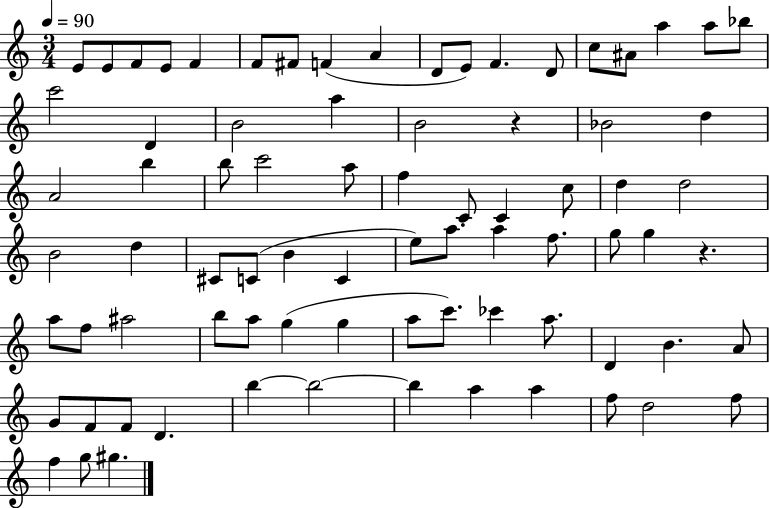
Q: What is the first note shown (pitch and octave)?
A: E4